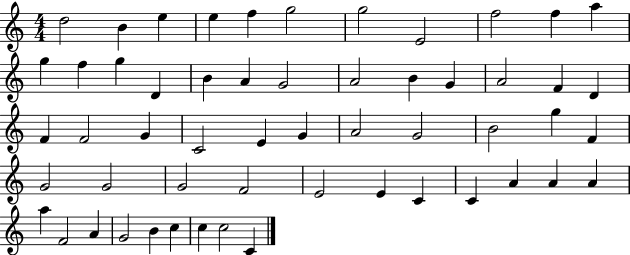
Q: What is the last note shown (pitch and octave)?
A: C4